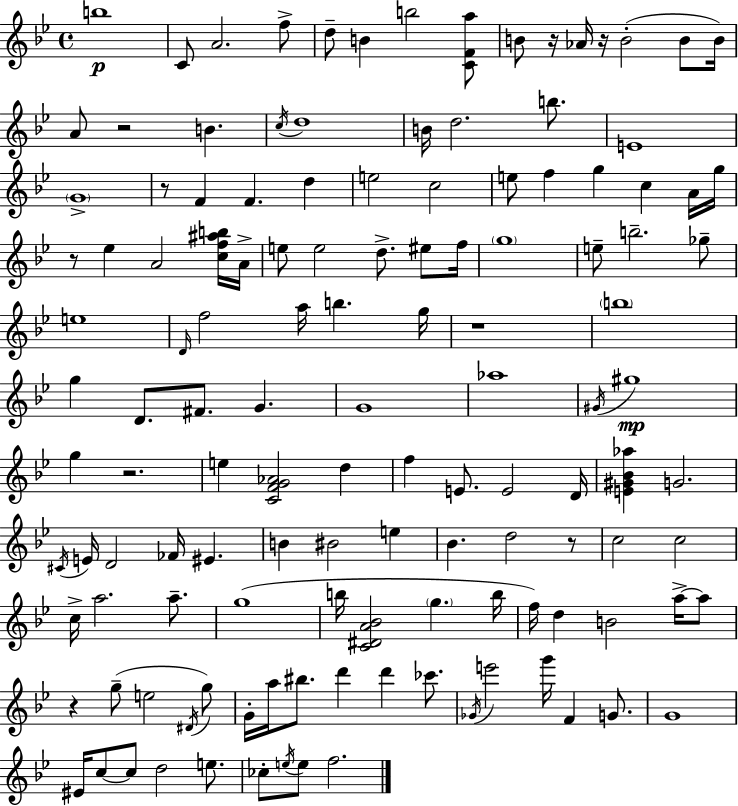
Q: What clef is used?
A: treble